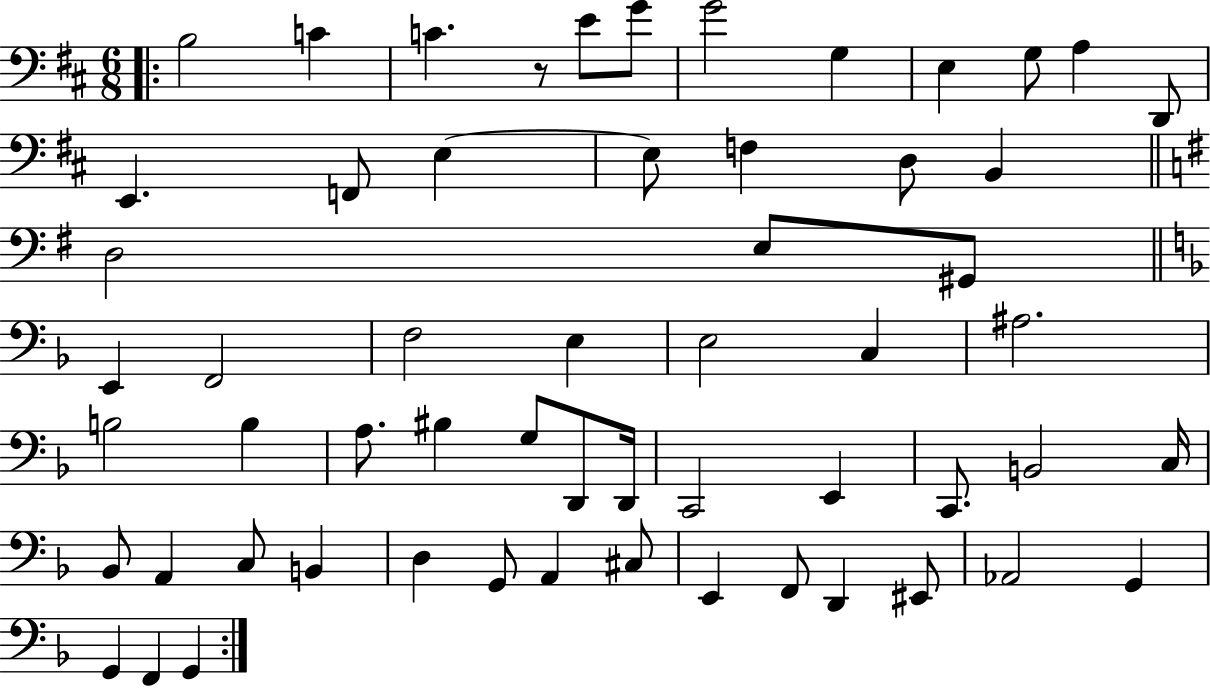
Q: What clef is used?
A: bass